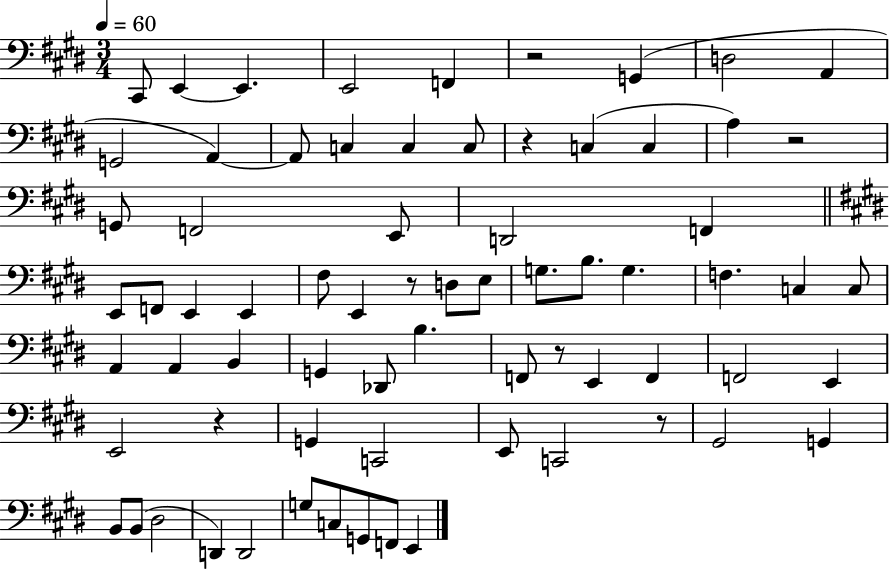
{
  \clef bass
  \numericTimeSignature
  \time 3/4
  \key e \major
  \tempo 4 = 60
  cis,8 e,4~ e,4. | e,2 f,4 | r2 g,4( | d2 a,4 | \break g,2 a,4~) | a,8 c4 c4 c8 | r4 c4( c4 | a4) r2 | \break g,8 f,2 e,8 | d,2 f,4 | \bar "||" \break \key e \major e,8 f,8 e,4 e,4 | fis8 e,4 r8 d8 e8 | g8. b8. g4. | f4. c4 c8 | \break a,4 a,4 b,4 | g,4 des,8 b4. | f,8 r8 e,4 f,4 | f,2 e,4 | \break e,2 r4 | g,4 c,2 | e,8 c,2 r8 | gis,2 g,4 | \break b,8 b,8( dis2 | d,4) d,2 | g8 c8 g,8 f,8 e,4 | \bar "|."
}